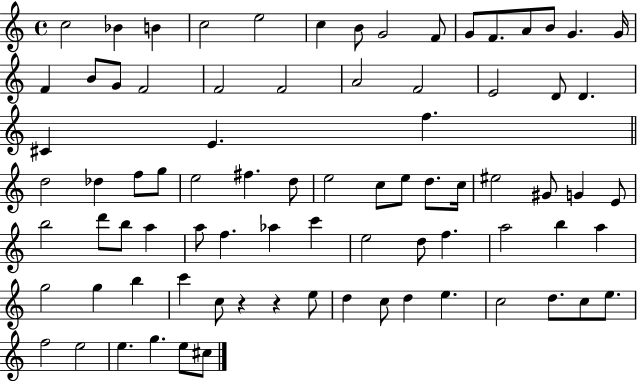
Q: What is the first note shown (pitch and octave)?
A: C5